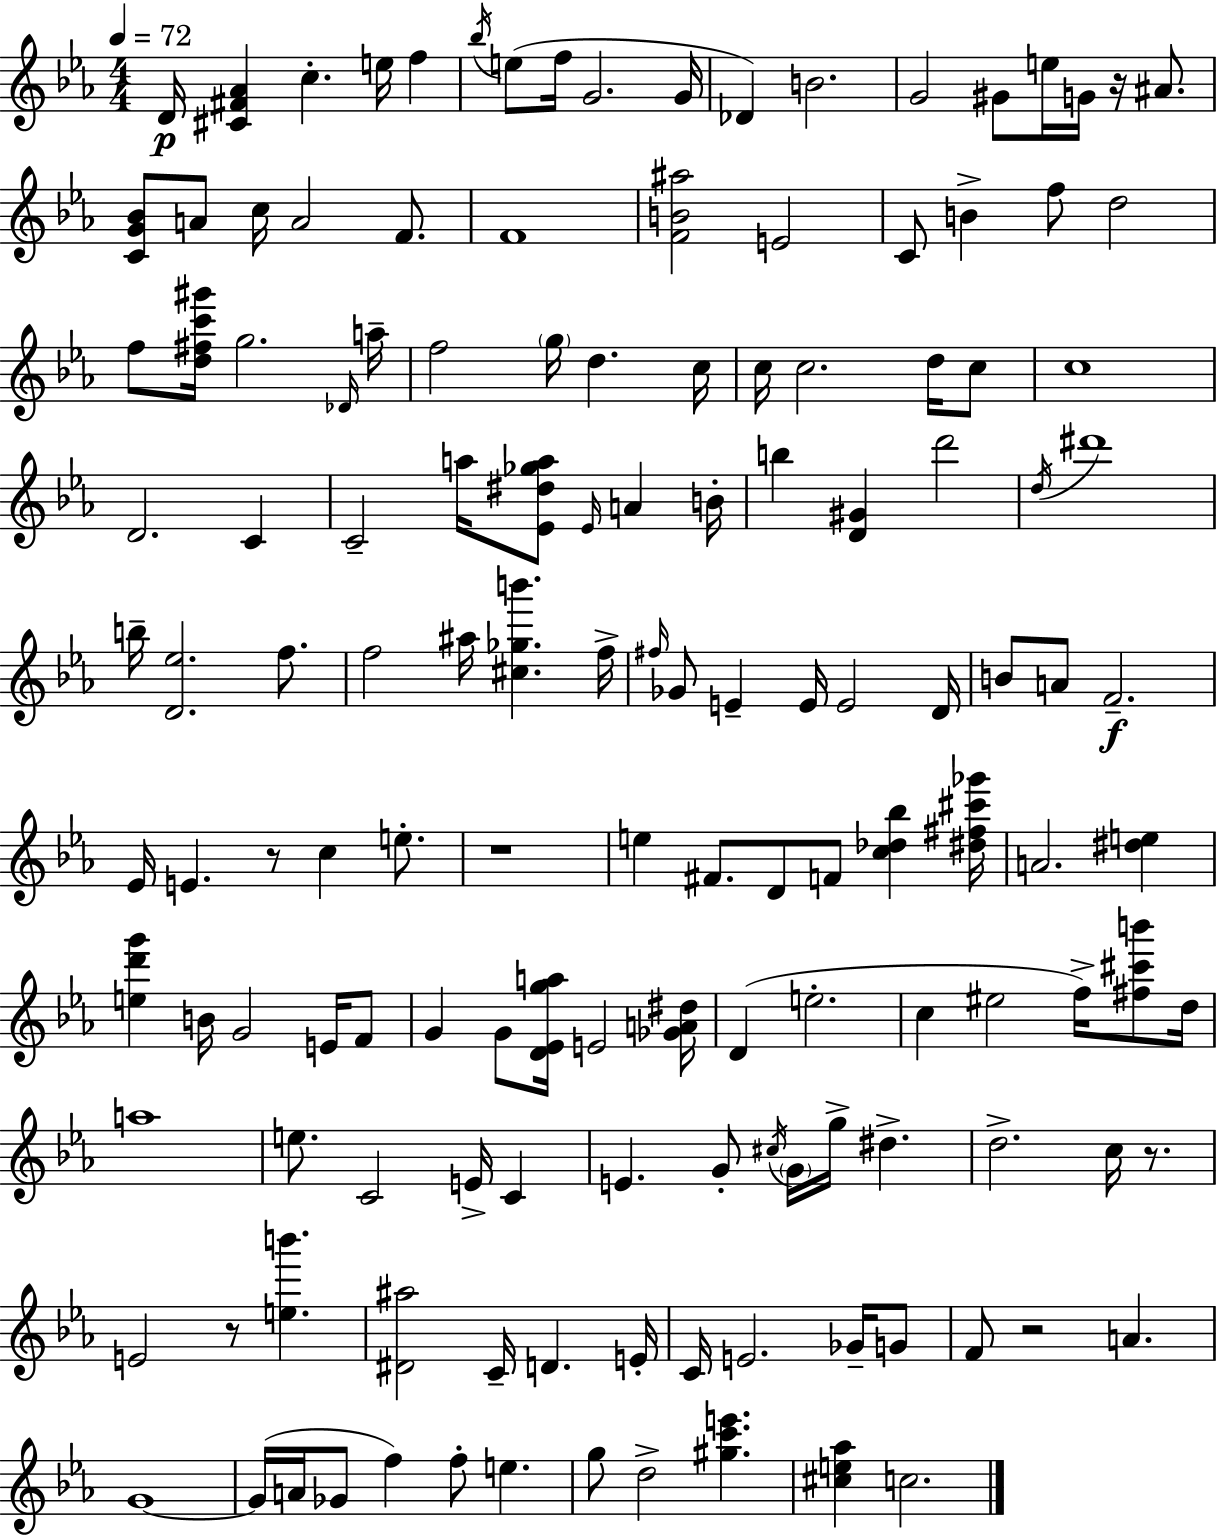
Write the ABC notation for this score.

X:1
T:
M:4/4
L:1/8
Q:1/4=72
K:Eb
!p!D/2 [^C^FA]2 .=c3 =e/2 =f2 | {/b/2} (=e f/2 G6 G/2 | _D2) =B6 | G4 ^G =e/2 =G/2 z/2 ^A3/2 |
[CGB] =A c/2 =A4 F3/2 | F8 | [F=B^a]4 =E4 | C !accent!=B2 f d4 |
f [d^fc'^g']/2 =g6 {_D/2} !tenuto!=a/2 | f4 g/2 d3 c/2 | c/2 c6 d/2 c | c8 |
D6 C2 | !tenuto!C4 =a/2 [E^d_g=a] {E/2} =A2 .=B/2 | =b2 [D^G]2 d'4 | {/d/2} ^d'8 |
!tenuto!=b/2 [De]6 f3/2 | f4 ^a/2 [^c_g=b']3 !accent!f/2 | {^f/2} _G !tenuto!=E2 =E/2 =E4 D/2 | =B =A !f!!tenuto!F6 |
E/2 =E3 z c2 .=e3/2 | z8 | =e2 ^F3/2 D =F [c_db]2 [^d^f^c'_g']/2 | =A6 [^d=e]2 |
[=ed'g']2 =B/2 G4 =E/2 F | G2 G [DEg=a]/2 =E4 [_G=A^d]/2 | (D2 .=e6 | c2 ^e4 !accent!f/2) [^f^c'=b'] d/2 |
=a8 | =e3/2 C4 !accent!=E/2 C2 | =E3 .G {/^c/2} G/2 !accent!g/2 !accent!^d3 | !accent!d6 c/2 z3/2 |
=E4 z [=e=b']3 | [^D^a]4 !tenuto!C/2 =D3 .=E/2 | C/2 =E6 !tenuto!_G/2 =G | F z4 =A3 |
G8- | (G/2 =A/2 _G f2) .f =e3 | g !accent!d4 [^gc'=e']3 | [^c=ea]2 =c6 |]